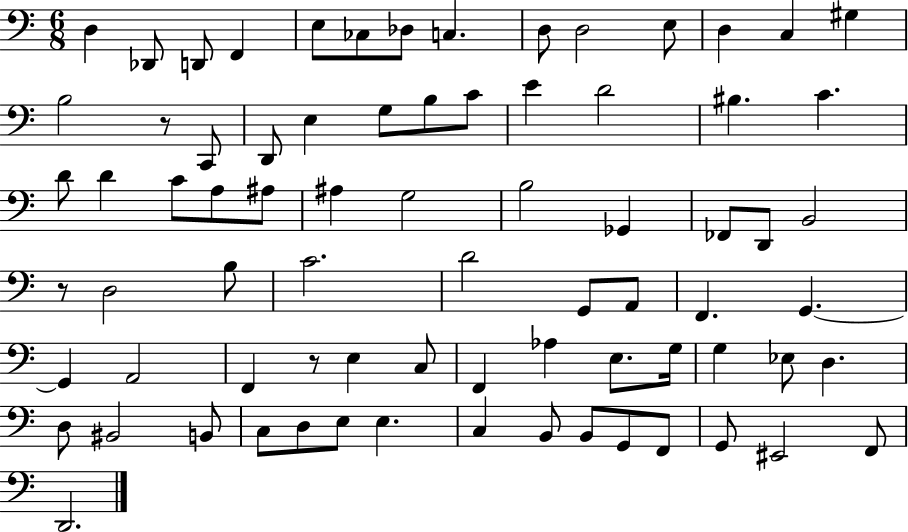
D3/q Db2/e D2/e F2/q E3/e Cb3/e Db3/e C3/q. D3/e D3/h E3/e D3/q C3/q G#3/q B3/h R/e C2/e D2/e E3/q G3/e B3/e C4/e E4/q D4/h B#3/q. C4/q. D4/e D4/q C4/e A3/e A#3/e A#3/q G3/h B3/h Gb2/q Fb2/e D2/e B2/h R/e D3/h B3/e C4/h. D4/h G2/e A2/e F2/q. G2/q. G2/q A2/h F2/q R/e E3/q C3/e F2/q Ab3/q E3/e. G3/s G3/q Eb3/e D3/q. D3/e B#2/h B2/e C3/e D3/e E3/e E3/q. C3/q B2/e B2/e G2/e F2/e G2/e E#2/h F2/e D2/h.